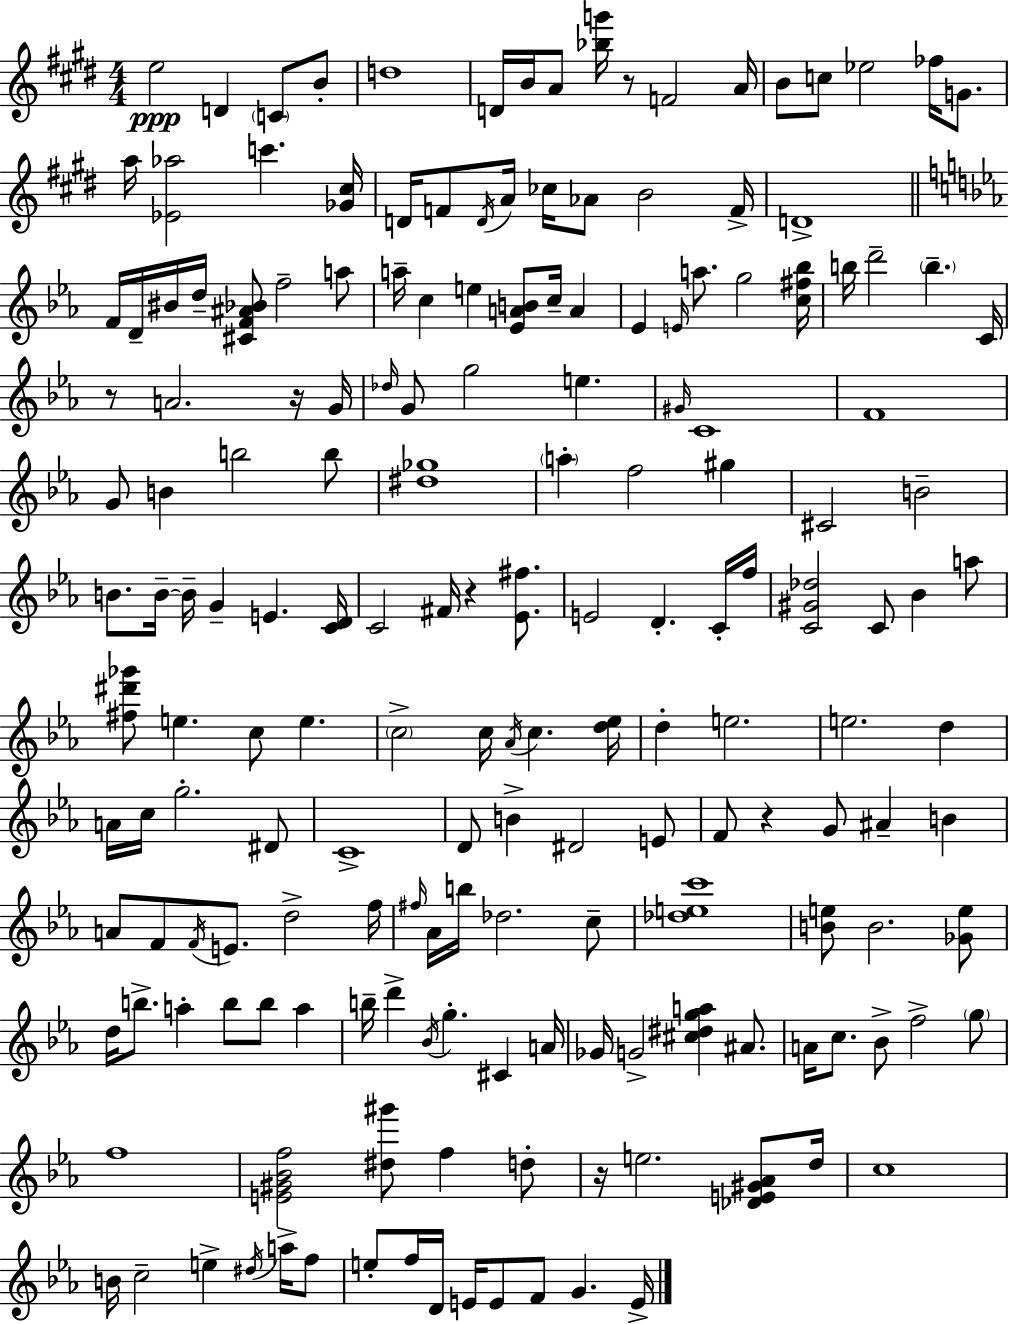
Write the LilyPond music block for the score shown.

{
  \clef treble
  \numericTimeSignature
  \time 4/4
  \key e \major
  e''2\ppp d'4 \parenthesize c'8 b'8-. | d''1 | d'16 b'16 a'8 <bes'' g'''>16 r8 f'2 a'16 | b'8 c''8 ees''2 fes''16 g'8. | \break a''16 <ees' aes''>2 c'''4. <ges' cis''>16 | d'16 f'8 \acciaccatura { d'16 } a'16 ces''16 aes'8 b'2 f'16-> | d'1-> | \bar "||" \break \key c \minor f'16 d'16-- bis'16 d''16-- <cis' f' ais' bes'>8 f''2-- a''8 | a''16-- c''4 e''4 <ees' a' b'>8 c''16-- a'4 | ees'4 \grace { e'16 } a''8. g''2 <c'' fis'' bes''>16 | b''16 d'''2-- \parenthesize b''4.-- c'16 | \break r8 a'2. r16 g'16 | \grace { des''16 } g'8 g''2 e''4. | \grace { gis'16 } c'1 | f'1 | \break g'8 b'4 b''2 b''8 | <dis'' ges''>1 | \parenthesize a''4-. f''2 gis''4 | cis'2 b'2-- | \break b'8. b'16--~ b'16-- g'4-- e'4. <c' d'>16 | c'2 fis'16 r4 <ees' fis''>8. | e'2 d'4.-. c'16-. f''16 | <c' gis' des''>2 c'8 bes'4 a''8 | \break <fis'' dis''' ges'''>8 e''4. c''8 e''4. | \parenthesize c''2-> c''16 \acciaccatura { aes'16 } c''4. <d'' ees''>16 | d''4-. e''2. | e''2. d''4 | \break a'16 c''16 g''2.-. dis'8 | c'1-> | d'8 b'4-> dis'2 e'8 | f'8 r4 g'8 ais'4-- b'4 | \break a'8 f'8 \acciaccatura { f'16 } e'8. d''2-> f''16 | \grace { fis''16 } aes'16 b''16 des''2. c''8-- | <des'' e'' c'''>1 | <b' e''>8 b'2. <ges' e''>8 | \break d''16 b''8.-> a''4-. b''8 b''8 a''4 | b''16-- d'''4-> \acciaccatura { bes'16 } g''4.-. cis'4 a'16 | ges'16 g'2-> <cis'' dis'' g'' a''>4 ais'8. | a'16 c''8. bes'8-> f''2-> \parenthesize g''8 | \break f''1 | <e' gis' bes' f''>2 <dis'' gis'''>8 f''4 d''8-. | r16 e''2. <des' e' gis' aes'>8 d''16 | c''1 | \break b'16 c''2-- e''4-> \acciaccatura { dis''16 } a''16-> f''8 | e''8-. f''16 d'16 e'16 e'8 f'8 g'4. e'16-> | \bar "|."
}